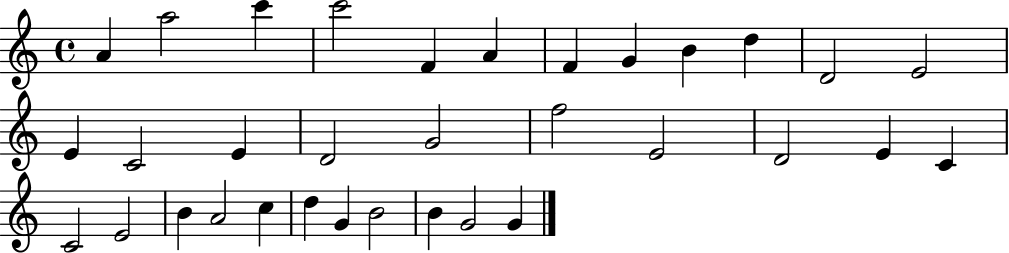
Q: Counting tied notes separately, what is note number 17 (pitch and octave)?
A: G4